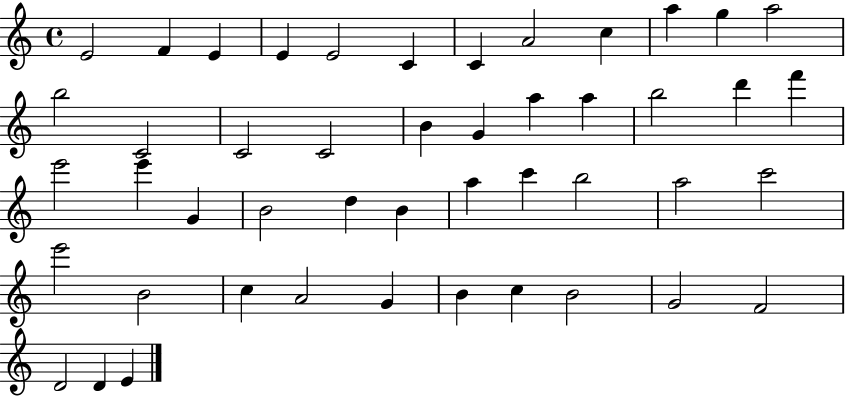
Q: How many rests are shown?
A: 0